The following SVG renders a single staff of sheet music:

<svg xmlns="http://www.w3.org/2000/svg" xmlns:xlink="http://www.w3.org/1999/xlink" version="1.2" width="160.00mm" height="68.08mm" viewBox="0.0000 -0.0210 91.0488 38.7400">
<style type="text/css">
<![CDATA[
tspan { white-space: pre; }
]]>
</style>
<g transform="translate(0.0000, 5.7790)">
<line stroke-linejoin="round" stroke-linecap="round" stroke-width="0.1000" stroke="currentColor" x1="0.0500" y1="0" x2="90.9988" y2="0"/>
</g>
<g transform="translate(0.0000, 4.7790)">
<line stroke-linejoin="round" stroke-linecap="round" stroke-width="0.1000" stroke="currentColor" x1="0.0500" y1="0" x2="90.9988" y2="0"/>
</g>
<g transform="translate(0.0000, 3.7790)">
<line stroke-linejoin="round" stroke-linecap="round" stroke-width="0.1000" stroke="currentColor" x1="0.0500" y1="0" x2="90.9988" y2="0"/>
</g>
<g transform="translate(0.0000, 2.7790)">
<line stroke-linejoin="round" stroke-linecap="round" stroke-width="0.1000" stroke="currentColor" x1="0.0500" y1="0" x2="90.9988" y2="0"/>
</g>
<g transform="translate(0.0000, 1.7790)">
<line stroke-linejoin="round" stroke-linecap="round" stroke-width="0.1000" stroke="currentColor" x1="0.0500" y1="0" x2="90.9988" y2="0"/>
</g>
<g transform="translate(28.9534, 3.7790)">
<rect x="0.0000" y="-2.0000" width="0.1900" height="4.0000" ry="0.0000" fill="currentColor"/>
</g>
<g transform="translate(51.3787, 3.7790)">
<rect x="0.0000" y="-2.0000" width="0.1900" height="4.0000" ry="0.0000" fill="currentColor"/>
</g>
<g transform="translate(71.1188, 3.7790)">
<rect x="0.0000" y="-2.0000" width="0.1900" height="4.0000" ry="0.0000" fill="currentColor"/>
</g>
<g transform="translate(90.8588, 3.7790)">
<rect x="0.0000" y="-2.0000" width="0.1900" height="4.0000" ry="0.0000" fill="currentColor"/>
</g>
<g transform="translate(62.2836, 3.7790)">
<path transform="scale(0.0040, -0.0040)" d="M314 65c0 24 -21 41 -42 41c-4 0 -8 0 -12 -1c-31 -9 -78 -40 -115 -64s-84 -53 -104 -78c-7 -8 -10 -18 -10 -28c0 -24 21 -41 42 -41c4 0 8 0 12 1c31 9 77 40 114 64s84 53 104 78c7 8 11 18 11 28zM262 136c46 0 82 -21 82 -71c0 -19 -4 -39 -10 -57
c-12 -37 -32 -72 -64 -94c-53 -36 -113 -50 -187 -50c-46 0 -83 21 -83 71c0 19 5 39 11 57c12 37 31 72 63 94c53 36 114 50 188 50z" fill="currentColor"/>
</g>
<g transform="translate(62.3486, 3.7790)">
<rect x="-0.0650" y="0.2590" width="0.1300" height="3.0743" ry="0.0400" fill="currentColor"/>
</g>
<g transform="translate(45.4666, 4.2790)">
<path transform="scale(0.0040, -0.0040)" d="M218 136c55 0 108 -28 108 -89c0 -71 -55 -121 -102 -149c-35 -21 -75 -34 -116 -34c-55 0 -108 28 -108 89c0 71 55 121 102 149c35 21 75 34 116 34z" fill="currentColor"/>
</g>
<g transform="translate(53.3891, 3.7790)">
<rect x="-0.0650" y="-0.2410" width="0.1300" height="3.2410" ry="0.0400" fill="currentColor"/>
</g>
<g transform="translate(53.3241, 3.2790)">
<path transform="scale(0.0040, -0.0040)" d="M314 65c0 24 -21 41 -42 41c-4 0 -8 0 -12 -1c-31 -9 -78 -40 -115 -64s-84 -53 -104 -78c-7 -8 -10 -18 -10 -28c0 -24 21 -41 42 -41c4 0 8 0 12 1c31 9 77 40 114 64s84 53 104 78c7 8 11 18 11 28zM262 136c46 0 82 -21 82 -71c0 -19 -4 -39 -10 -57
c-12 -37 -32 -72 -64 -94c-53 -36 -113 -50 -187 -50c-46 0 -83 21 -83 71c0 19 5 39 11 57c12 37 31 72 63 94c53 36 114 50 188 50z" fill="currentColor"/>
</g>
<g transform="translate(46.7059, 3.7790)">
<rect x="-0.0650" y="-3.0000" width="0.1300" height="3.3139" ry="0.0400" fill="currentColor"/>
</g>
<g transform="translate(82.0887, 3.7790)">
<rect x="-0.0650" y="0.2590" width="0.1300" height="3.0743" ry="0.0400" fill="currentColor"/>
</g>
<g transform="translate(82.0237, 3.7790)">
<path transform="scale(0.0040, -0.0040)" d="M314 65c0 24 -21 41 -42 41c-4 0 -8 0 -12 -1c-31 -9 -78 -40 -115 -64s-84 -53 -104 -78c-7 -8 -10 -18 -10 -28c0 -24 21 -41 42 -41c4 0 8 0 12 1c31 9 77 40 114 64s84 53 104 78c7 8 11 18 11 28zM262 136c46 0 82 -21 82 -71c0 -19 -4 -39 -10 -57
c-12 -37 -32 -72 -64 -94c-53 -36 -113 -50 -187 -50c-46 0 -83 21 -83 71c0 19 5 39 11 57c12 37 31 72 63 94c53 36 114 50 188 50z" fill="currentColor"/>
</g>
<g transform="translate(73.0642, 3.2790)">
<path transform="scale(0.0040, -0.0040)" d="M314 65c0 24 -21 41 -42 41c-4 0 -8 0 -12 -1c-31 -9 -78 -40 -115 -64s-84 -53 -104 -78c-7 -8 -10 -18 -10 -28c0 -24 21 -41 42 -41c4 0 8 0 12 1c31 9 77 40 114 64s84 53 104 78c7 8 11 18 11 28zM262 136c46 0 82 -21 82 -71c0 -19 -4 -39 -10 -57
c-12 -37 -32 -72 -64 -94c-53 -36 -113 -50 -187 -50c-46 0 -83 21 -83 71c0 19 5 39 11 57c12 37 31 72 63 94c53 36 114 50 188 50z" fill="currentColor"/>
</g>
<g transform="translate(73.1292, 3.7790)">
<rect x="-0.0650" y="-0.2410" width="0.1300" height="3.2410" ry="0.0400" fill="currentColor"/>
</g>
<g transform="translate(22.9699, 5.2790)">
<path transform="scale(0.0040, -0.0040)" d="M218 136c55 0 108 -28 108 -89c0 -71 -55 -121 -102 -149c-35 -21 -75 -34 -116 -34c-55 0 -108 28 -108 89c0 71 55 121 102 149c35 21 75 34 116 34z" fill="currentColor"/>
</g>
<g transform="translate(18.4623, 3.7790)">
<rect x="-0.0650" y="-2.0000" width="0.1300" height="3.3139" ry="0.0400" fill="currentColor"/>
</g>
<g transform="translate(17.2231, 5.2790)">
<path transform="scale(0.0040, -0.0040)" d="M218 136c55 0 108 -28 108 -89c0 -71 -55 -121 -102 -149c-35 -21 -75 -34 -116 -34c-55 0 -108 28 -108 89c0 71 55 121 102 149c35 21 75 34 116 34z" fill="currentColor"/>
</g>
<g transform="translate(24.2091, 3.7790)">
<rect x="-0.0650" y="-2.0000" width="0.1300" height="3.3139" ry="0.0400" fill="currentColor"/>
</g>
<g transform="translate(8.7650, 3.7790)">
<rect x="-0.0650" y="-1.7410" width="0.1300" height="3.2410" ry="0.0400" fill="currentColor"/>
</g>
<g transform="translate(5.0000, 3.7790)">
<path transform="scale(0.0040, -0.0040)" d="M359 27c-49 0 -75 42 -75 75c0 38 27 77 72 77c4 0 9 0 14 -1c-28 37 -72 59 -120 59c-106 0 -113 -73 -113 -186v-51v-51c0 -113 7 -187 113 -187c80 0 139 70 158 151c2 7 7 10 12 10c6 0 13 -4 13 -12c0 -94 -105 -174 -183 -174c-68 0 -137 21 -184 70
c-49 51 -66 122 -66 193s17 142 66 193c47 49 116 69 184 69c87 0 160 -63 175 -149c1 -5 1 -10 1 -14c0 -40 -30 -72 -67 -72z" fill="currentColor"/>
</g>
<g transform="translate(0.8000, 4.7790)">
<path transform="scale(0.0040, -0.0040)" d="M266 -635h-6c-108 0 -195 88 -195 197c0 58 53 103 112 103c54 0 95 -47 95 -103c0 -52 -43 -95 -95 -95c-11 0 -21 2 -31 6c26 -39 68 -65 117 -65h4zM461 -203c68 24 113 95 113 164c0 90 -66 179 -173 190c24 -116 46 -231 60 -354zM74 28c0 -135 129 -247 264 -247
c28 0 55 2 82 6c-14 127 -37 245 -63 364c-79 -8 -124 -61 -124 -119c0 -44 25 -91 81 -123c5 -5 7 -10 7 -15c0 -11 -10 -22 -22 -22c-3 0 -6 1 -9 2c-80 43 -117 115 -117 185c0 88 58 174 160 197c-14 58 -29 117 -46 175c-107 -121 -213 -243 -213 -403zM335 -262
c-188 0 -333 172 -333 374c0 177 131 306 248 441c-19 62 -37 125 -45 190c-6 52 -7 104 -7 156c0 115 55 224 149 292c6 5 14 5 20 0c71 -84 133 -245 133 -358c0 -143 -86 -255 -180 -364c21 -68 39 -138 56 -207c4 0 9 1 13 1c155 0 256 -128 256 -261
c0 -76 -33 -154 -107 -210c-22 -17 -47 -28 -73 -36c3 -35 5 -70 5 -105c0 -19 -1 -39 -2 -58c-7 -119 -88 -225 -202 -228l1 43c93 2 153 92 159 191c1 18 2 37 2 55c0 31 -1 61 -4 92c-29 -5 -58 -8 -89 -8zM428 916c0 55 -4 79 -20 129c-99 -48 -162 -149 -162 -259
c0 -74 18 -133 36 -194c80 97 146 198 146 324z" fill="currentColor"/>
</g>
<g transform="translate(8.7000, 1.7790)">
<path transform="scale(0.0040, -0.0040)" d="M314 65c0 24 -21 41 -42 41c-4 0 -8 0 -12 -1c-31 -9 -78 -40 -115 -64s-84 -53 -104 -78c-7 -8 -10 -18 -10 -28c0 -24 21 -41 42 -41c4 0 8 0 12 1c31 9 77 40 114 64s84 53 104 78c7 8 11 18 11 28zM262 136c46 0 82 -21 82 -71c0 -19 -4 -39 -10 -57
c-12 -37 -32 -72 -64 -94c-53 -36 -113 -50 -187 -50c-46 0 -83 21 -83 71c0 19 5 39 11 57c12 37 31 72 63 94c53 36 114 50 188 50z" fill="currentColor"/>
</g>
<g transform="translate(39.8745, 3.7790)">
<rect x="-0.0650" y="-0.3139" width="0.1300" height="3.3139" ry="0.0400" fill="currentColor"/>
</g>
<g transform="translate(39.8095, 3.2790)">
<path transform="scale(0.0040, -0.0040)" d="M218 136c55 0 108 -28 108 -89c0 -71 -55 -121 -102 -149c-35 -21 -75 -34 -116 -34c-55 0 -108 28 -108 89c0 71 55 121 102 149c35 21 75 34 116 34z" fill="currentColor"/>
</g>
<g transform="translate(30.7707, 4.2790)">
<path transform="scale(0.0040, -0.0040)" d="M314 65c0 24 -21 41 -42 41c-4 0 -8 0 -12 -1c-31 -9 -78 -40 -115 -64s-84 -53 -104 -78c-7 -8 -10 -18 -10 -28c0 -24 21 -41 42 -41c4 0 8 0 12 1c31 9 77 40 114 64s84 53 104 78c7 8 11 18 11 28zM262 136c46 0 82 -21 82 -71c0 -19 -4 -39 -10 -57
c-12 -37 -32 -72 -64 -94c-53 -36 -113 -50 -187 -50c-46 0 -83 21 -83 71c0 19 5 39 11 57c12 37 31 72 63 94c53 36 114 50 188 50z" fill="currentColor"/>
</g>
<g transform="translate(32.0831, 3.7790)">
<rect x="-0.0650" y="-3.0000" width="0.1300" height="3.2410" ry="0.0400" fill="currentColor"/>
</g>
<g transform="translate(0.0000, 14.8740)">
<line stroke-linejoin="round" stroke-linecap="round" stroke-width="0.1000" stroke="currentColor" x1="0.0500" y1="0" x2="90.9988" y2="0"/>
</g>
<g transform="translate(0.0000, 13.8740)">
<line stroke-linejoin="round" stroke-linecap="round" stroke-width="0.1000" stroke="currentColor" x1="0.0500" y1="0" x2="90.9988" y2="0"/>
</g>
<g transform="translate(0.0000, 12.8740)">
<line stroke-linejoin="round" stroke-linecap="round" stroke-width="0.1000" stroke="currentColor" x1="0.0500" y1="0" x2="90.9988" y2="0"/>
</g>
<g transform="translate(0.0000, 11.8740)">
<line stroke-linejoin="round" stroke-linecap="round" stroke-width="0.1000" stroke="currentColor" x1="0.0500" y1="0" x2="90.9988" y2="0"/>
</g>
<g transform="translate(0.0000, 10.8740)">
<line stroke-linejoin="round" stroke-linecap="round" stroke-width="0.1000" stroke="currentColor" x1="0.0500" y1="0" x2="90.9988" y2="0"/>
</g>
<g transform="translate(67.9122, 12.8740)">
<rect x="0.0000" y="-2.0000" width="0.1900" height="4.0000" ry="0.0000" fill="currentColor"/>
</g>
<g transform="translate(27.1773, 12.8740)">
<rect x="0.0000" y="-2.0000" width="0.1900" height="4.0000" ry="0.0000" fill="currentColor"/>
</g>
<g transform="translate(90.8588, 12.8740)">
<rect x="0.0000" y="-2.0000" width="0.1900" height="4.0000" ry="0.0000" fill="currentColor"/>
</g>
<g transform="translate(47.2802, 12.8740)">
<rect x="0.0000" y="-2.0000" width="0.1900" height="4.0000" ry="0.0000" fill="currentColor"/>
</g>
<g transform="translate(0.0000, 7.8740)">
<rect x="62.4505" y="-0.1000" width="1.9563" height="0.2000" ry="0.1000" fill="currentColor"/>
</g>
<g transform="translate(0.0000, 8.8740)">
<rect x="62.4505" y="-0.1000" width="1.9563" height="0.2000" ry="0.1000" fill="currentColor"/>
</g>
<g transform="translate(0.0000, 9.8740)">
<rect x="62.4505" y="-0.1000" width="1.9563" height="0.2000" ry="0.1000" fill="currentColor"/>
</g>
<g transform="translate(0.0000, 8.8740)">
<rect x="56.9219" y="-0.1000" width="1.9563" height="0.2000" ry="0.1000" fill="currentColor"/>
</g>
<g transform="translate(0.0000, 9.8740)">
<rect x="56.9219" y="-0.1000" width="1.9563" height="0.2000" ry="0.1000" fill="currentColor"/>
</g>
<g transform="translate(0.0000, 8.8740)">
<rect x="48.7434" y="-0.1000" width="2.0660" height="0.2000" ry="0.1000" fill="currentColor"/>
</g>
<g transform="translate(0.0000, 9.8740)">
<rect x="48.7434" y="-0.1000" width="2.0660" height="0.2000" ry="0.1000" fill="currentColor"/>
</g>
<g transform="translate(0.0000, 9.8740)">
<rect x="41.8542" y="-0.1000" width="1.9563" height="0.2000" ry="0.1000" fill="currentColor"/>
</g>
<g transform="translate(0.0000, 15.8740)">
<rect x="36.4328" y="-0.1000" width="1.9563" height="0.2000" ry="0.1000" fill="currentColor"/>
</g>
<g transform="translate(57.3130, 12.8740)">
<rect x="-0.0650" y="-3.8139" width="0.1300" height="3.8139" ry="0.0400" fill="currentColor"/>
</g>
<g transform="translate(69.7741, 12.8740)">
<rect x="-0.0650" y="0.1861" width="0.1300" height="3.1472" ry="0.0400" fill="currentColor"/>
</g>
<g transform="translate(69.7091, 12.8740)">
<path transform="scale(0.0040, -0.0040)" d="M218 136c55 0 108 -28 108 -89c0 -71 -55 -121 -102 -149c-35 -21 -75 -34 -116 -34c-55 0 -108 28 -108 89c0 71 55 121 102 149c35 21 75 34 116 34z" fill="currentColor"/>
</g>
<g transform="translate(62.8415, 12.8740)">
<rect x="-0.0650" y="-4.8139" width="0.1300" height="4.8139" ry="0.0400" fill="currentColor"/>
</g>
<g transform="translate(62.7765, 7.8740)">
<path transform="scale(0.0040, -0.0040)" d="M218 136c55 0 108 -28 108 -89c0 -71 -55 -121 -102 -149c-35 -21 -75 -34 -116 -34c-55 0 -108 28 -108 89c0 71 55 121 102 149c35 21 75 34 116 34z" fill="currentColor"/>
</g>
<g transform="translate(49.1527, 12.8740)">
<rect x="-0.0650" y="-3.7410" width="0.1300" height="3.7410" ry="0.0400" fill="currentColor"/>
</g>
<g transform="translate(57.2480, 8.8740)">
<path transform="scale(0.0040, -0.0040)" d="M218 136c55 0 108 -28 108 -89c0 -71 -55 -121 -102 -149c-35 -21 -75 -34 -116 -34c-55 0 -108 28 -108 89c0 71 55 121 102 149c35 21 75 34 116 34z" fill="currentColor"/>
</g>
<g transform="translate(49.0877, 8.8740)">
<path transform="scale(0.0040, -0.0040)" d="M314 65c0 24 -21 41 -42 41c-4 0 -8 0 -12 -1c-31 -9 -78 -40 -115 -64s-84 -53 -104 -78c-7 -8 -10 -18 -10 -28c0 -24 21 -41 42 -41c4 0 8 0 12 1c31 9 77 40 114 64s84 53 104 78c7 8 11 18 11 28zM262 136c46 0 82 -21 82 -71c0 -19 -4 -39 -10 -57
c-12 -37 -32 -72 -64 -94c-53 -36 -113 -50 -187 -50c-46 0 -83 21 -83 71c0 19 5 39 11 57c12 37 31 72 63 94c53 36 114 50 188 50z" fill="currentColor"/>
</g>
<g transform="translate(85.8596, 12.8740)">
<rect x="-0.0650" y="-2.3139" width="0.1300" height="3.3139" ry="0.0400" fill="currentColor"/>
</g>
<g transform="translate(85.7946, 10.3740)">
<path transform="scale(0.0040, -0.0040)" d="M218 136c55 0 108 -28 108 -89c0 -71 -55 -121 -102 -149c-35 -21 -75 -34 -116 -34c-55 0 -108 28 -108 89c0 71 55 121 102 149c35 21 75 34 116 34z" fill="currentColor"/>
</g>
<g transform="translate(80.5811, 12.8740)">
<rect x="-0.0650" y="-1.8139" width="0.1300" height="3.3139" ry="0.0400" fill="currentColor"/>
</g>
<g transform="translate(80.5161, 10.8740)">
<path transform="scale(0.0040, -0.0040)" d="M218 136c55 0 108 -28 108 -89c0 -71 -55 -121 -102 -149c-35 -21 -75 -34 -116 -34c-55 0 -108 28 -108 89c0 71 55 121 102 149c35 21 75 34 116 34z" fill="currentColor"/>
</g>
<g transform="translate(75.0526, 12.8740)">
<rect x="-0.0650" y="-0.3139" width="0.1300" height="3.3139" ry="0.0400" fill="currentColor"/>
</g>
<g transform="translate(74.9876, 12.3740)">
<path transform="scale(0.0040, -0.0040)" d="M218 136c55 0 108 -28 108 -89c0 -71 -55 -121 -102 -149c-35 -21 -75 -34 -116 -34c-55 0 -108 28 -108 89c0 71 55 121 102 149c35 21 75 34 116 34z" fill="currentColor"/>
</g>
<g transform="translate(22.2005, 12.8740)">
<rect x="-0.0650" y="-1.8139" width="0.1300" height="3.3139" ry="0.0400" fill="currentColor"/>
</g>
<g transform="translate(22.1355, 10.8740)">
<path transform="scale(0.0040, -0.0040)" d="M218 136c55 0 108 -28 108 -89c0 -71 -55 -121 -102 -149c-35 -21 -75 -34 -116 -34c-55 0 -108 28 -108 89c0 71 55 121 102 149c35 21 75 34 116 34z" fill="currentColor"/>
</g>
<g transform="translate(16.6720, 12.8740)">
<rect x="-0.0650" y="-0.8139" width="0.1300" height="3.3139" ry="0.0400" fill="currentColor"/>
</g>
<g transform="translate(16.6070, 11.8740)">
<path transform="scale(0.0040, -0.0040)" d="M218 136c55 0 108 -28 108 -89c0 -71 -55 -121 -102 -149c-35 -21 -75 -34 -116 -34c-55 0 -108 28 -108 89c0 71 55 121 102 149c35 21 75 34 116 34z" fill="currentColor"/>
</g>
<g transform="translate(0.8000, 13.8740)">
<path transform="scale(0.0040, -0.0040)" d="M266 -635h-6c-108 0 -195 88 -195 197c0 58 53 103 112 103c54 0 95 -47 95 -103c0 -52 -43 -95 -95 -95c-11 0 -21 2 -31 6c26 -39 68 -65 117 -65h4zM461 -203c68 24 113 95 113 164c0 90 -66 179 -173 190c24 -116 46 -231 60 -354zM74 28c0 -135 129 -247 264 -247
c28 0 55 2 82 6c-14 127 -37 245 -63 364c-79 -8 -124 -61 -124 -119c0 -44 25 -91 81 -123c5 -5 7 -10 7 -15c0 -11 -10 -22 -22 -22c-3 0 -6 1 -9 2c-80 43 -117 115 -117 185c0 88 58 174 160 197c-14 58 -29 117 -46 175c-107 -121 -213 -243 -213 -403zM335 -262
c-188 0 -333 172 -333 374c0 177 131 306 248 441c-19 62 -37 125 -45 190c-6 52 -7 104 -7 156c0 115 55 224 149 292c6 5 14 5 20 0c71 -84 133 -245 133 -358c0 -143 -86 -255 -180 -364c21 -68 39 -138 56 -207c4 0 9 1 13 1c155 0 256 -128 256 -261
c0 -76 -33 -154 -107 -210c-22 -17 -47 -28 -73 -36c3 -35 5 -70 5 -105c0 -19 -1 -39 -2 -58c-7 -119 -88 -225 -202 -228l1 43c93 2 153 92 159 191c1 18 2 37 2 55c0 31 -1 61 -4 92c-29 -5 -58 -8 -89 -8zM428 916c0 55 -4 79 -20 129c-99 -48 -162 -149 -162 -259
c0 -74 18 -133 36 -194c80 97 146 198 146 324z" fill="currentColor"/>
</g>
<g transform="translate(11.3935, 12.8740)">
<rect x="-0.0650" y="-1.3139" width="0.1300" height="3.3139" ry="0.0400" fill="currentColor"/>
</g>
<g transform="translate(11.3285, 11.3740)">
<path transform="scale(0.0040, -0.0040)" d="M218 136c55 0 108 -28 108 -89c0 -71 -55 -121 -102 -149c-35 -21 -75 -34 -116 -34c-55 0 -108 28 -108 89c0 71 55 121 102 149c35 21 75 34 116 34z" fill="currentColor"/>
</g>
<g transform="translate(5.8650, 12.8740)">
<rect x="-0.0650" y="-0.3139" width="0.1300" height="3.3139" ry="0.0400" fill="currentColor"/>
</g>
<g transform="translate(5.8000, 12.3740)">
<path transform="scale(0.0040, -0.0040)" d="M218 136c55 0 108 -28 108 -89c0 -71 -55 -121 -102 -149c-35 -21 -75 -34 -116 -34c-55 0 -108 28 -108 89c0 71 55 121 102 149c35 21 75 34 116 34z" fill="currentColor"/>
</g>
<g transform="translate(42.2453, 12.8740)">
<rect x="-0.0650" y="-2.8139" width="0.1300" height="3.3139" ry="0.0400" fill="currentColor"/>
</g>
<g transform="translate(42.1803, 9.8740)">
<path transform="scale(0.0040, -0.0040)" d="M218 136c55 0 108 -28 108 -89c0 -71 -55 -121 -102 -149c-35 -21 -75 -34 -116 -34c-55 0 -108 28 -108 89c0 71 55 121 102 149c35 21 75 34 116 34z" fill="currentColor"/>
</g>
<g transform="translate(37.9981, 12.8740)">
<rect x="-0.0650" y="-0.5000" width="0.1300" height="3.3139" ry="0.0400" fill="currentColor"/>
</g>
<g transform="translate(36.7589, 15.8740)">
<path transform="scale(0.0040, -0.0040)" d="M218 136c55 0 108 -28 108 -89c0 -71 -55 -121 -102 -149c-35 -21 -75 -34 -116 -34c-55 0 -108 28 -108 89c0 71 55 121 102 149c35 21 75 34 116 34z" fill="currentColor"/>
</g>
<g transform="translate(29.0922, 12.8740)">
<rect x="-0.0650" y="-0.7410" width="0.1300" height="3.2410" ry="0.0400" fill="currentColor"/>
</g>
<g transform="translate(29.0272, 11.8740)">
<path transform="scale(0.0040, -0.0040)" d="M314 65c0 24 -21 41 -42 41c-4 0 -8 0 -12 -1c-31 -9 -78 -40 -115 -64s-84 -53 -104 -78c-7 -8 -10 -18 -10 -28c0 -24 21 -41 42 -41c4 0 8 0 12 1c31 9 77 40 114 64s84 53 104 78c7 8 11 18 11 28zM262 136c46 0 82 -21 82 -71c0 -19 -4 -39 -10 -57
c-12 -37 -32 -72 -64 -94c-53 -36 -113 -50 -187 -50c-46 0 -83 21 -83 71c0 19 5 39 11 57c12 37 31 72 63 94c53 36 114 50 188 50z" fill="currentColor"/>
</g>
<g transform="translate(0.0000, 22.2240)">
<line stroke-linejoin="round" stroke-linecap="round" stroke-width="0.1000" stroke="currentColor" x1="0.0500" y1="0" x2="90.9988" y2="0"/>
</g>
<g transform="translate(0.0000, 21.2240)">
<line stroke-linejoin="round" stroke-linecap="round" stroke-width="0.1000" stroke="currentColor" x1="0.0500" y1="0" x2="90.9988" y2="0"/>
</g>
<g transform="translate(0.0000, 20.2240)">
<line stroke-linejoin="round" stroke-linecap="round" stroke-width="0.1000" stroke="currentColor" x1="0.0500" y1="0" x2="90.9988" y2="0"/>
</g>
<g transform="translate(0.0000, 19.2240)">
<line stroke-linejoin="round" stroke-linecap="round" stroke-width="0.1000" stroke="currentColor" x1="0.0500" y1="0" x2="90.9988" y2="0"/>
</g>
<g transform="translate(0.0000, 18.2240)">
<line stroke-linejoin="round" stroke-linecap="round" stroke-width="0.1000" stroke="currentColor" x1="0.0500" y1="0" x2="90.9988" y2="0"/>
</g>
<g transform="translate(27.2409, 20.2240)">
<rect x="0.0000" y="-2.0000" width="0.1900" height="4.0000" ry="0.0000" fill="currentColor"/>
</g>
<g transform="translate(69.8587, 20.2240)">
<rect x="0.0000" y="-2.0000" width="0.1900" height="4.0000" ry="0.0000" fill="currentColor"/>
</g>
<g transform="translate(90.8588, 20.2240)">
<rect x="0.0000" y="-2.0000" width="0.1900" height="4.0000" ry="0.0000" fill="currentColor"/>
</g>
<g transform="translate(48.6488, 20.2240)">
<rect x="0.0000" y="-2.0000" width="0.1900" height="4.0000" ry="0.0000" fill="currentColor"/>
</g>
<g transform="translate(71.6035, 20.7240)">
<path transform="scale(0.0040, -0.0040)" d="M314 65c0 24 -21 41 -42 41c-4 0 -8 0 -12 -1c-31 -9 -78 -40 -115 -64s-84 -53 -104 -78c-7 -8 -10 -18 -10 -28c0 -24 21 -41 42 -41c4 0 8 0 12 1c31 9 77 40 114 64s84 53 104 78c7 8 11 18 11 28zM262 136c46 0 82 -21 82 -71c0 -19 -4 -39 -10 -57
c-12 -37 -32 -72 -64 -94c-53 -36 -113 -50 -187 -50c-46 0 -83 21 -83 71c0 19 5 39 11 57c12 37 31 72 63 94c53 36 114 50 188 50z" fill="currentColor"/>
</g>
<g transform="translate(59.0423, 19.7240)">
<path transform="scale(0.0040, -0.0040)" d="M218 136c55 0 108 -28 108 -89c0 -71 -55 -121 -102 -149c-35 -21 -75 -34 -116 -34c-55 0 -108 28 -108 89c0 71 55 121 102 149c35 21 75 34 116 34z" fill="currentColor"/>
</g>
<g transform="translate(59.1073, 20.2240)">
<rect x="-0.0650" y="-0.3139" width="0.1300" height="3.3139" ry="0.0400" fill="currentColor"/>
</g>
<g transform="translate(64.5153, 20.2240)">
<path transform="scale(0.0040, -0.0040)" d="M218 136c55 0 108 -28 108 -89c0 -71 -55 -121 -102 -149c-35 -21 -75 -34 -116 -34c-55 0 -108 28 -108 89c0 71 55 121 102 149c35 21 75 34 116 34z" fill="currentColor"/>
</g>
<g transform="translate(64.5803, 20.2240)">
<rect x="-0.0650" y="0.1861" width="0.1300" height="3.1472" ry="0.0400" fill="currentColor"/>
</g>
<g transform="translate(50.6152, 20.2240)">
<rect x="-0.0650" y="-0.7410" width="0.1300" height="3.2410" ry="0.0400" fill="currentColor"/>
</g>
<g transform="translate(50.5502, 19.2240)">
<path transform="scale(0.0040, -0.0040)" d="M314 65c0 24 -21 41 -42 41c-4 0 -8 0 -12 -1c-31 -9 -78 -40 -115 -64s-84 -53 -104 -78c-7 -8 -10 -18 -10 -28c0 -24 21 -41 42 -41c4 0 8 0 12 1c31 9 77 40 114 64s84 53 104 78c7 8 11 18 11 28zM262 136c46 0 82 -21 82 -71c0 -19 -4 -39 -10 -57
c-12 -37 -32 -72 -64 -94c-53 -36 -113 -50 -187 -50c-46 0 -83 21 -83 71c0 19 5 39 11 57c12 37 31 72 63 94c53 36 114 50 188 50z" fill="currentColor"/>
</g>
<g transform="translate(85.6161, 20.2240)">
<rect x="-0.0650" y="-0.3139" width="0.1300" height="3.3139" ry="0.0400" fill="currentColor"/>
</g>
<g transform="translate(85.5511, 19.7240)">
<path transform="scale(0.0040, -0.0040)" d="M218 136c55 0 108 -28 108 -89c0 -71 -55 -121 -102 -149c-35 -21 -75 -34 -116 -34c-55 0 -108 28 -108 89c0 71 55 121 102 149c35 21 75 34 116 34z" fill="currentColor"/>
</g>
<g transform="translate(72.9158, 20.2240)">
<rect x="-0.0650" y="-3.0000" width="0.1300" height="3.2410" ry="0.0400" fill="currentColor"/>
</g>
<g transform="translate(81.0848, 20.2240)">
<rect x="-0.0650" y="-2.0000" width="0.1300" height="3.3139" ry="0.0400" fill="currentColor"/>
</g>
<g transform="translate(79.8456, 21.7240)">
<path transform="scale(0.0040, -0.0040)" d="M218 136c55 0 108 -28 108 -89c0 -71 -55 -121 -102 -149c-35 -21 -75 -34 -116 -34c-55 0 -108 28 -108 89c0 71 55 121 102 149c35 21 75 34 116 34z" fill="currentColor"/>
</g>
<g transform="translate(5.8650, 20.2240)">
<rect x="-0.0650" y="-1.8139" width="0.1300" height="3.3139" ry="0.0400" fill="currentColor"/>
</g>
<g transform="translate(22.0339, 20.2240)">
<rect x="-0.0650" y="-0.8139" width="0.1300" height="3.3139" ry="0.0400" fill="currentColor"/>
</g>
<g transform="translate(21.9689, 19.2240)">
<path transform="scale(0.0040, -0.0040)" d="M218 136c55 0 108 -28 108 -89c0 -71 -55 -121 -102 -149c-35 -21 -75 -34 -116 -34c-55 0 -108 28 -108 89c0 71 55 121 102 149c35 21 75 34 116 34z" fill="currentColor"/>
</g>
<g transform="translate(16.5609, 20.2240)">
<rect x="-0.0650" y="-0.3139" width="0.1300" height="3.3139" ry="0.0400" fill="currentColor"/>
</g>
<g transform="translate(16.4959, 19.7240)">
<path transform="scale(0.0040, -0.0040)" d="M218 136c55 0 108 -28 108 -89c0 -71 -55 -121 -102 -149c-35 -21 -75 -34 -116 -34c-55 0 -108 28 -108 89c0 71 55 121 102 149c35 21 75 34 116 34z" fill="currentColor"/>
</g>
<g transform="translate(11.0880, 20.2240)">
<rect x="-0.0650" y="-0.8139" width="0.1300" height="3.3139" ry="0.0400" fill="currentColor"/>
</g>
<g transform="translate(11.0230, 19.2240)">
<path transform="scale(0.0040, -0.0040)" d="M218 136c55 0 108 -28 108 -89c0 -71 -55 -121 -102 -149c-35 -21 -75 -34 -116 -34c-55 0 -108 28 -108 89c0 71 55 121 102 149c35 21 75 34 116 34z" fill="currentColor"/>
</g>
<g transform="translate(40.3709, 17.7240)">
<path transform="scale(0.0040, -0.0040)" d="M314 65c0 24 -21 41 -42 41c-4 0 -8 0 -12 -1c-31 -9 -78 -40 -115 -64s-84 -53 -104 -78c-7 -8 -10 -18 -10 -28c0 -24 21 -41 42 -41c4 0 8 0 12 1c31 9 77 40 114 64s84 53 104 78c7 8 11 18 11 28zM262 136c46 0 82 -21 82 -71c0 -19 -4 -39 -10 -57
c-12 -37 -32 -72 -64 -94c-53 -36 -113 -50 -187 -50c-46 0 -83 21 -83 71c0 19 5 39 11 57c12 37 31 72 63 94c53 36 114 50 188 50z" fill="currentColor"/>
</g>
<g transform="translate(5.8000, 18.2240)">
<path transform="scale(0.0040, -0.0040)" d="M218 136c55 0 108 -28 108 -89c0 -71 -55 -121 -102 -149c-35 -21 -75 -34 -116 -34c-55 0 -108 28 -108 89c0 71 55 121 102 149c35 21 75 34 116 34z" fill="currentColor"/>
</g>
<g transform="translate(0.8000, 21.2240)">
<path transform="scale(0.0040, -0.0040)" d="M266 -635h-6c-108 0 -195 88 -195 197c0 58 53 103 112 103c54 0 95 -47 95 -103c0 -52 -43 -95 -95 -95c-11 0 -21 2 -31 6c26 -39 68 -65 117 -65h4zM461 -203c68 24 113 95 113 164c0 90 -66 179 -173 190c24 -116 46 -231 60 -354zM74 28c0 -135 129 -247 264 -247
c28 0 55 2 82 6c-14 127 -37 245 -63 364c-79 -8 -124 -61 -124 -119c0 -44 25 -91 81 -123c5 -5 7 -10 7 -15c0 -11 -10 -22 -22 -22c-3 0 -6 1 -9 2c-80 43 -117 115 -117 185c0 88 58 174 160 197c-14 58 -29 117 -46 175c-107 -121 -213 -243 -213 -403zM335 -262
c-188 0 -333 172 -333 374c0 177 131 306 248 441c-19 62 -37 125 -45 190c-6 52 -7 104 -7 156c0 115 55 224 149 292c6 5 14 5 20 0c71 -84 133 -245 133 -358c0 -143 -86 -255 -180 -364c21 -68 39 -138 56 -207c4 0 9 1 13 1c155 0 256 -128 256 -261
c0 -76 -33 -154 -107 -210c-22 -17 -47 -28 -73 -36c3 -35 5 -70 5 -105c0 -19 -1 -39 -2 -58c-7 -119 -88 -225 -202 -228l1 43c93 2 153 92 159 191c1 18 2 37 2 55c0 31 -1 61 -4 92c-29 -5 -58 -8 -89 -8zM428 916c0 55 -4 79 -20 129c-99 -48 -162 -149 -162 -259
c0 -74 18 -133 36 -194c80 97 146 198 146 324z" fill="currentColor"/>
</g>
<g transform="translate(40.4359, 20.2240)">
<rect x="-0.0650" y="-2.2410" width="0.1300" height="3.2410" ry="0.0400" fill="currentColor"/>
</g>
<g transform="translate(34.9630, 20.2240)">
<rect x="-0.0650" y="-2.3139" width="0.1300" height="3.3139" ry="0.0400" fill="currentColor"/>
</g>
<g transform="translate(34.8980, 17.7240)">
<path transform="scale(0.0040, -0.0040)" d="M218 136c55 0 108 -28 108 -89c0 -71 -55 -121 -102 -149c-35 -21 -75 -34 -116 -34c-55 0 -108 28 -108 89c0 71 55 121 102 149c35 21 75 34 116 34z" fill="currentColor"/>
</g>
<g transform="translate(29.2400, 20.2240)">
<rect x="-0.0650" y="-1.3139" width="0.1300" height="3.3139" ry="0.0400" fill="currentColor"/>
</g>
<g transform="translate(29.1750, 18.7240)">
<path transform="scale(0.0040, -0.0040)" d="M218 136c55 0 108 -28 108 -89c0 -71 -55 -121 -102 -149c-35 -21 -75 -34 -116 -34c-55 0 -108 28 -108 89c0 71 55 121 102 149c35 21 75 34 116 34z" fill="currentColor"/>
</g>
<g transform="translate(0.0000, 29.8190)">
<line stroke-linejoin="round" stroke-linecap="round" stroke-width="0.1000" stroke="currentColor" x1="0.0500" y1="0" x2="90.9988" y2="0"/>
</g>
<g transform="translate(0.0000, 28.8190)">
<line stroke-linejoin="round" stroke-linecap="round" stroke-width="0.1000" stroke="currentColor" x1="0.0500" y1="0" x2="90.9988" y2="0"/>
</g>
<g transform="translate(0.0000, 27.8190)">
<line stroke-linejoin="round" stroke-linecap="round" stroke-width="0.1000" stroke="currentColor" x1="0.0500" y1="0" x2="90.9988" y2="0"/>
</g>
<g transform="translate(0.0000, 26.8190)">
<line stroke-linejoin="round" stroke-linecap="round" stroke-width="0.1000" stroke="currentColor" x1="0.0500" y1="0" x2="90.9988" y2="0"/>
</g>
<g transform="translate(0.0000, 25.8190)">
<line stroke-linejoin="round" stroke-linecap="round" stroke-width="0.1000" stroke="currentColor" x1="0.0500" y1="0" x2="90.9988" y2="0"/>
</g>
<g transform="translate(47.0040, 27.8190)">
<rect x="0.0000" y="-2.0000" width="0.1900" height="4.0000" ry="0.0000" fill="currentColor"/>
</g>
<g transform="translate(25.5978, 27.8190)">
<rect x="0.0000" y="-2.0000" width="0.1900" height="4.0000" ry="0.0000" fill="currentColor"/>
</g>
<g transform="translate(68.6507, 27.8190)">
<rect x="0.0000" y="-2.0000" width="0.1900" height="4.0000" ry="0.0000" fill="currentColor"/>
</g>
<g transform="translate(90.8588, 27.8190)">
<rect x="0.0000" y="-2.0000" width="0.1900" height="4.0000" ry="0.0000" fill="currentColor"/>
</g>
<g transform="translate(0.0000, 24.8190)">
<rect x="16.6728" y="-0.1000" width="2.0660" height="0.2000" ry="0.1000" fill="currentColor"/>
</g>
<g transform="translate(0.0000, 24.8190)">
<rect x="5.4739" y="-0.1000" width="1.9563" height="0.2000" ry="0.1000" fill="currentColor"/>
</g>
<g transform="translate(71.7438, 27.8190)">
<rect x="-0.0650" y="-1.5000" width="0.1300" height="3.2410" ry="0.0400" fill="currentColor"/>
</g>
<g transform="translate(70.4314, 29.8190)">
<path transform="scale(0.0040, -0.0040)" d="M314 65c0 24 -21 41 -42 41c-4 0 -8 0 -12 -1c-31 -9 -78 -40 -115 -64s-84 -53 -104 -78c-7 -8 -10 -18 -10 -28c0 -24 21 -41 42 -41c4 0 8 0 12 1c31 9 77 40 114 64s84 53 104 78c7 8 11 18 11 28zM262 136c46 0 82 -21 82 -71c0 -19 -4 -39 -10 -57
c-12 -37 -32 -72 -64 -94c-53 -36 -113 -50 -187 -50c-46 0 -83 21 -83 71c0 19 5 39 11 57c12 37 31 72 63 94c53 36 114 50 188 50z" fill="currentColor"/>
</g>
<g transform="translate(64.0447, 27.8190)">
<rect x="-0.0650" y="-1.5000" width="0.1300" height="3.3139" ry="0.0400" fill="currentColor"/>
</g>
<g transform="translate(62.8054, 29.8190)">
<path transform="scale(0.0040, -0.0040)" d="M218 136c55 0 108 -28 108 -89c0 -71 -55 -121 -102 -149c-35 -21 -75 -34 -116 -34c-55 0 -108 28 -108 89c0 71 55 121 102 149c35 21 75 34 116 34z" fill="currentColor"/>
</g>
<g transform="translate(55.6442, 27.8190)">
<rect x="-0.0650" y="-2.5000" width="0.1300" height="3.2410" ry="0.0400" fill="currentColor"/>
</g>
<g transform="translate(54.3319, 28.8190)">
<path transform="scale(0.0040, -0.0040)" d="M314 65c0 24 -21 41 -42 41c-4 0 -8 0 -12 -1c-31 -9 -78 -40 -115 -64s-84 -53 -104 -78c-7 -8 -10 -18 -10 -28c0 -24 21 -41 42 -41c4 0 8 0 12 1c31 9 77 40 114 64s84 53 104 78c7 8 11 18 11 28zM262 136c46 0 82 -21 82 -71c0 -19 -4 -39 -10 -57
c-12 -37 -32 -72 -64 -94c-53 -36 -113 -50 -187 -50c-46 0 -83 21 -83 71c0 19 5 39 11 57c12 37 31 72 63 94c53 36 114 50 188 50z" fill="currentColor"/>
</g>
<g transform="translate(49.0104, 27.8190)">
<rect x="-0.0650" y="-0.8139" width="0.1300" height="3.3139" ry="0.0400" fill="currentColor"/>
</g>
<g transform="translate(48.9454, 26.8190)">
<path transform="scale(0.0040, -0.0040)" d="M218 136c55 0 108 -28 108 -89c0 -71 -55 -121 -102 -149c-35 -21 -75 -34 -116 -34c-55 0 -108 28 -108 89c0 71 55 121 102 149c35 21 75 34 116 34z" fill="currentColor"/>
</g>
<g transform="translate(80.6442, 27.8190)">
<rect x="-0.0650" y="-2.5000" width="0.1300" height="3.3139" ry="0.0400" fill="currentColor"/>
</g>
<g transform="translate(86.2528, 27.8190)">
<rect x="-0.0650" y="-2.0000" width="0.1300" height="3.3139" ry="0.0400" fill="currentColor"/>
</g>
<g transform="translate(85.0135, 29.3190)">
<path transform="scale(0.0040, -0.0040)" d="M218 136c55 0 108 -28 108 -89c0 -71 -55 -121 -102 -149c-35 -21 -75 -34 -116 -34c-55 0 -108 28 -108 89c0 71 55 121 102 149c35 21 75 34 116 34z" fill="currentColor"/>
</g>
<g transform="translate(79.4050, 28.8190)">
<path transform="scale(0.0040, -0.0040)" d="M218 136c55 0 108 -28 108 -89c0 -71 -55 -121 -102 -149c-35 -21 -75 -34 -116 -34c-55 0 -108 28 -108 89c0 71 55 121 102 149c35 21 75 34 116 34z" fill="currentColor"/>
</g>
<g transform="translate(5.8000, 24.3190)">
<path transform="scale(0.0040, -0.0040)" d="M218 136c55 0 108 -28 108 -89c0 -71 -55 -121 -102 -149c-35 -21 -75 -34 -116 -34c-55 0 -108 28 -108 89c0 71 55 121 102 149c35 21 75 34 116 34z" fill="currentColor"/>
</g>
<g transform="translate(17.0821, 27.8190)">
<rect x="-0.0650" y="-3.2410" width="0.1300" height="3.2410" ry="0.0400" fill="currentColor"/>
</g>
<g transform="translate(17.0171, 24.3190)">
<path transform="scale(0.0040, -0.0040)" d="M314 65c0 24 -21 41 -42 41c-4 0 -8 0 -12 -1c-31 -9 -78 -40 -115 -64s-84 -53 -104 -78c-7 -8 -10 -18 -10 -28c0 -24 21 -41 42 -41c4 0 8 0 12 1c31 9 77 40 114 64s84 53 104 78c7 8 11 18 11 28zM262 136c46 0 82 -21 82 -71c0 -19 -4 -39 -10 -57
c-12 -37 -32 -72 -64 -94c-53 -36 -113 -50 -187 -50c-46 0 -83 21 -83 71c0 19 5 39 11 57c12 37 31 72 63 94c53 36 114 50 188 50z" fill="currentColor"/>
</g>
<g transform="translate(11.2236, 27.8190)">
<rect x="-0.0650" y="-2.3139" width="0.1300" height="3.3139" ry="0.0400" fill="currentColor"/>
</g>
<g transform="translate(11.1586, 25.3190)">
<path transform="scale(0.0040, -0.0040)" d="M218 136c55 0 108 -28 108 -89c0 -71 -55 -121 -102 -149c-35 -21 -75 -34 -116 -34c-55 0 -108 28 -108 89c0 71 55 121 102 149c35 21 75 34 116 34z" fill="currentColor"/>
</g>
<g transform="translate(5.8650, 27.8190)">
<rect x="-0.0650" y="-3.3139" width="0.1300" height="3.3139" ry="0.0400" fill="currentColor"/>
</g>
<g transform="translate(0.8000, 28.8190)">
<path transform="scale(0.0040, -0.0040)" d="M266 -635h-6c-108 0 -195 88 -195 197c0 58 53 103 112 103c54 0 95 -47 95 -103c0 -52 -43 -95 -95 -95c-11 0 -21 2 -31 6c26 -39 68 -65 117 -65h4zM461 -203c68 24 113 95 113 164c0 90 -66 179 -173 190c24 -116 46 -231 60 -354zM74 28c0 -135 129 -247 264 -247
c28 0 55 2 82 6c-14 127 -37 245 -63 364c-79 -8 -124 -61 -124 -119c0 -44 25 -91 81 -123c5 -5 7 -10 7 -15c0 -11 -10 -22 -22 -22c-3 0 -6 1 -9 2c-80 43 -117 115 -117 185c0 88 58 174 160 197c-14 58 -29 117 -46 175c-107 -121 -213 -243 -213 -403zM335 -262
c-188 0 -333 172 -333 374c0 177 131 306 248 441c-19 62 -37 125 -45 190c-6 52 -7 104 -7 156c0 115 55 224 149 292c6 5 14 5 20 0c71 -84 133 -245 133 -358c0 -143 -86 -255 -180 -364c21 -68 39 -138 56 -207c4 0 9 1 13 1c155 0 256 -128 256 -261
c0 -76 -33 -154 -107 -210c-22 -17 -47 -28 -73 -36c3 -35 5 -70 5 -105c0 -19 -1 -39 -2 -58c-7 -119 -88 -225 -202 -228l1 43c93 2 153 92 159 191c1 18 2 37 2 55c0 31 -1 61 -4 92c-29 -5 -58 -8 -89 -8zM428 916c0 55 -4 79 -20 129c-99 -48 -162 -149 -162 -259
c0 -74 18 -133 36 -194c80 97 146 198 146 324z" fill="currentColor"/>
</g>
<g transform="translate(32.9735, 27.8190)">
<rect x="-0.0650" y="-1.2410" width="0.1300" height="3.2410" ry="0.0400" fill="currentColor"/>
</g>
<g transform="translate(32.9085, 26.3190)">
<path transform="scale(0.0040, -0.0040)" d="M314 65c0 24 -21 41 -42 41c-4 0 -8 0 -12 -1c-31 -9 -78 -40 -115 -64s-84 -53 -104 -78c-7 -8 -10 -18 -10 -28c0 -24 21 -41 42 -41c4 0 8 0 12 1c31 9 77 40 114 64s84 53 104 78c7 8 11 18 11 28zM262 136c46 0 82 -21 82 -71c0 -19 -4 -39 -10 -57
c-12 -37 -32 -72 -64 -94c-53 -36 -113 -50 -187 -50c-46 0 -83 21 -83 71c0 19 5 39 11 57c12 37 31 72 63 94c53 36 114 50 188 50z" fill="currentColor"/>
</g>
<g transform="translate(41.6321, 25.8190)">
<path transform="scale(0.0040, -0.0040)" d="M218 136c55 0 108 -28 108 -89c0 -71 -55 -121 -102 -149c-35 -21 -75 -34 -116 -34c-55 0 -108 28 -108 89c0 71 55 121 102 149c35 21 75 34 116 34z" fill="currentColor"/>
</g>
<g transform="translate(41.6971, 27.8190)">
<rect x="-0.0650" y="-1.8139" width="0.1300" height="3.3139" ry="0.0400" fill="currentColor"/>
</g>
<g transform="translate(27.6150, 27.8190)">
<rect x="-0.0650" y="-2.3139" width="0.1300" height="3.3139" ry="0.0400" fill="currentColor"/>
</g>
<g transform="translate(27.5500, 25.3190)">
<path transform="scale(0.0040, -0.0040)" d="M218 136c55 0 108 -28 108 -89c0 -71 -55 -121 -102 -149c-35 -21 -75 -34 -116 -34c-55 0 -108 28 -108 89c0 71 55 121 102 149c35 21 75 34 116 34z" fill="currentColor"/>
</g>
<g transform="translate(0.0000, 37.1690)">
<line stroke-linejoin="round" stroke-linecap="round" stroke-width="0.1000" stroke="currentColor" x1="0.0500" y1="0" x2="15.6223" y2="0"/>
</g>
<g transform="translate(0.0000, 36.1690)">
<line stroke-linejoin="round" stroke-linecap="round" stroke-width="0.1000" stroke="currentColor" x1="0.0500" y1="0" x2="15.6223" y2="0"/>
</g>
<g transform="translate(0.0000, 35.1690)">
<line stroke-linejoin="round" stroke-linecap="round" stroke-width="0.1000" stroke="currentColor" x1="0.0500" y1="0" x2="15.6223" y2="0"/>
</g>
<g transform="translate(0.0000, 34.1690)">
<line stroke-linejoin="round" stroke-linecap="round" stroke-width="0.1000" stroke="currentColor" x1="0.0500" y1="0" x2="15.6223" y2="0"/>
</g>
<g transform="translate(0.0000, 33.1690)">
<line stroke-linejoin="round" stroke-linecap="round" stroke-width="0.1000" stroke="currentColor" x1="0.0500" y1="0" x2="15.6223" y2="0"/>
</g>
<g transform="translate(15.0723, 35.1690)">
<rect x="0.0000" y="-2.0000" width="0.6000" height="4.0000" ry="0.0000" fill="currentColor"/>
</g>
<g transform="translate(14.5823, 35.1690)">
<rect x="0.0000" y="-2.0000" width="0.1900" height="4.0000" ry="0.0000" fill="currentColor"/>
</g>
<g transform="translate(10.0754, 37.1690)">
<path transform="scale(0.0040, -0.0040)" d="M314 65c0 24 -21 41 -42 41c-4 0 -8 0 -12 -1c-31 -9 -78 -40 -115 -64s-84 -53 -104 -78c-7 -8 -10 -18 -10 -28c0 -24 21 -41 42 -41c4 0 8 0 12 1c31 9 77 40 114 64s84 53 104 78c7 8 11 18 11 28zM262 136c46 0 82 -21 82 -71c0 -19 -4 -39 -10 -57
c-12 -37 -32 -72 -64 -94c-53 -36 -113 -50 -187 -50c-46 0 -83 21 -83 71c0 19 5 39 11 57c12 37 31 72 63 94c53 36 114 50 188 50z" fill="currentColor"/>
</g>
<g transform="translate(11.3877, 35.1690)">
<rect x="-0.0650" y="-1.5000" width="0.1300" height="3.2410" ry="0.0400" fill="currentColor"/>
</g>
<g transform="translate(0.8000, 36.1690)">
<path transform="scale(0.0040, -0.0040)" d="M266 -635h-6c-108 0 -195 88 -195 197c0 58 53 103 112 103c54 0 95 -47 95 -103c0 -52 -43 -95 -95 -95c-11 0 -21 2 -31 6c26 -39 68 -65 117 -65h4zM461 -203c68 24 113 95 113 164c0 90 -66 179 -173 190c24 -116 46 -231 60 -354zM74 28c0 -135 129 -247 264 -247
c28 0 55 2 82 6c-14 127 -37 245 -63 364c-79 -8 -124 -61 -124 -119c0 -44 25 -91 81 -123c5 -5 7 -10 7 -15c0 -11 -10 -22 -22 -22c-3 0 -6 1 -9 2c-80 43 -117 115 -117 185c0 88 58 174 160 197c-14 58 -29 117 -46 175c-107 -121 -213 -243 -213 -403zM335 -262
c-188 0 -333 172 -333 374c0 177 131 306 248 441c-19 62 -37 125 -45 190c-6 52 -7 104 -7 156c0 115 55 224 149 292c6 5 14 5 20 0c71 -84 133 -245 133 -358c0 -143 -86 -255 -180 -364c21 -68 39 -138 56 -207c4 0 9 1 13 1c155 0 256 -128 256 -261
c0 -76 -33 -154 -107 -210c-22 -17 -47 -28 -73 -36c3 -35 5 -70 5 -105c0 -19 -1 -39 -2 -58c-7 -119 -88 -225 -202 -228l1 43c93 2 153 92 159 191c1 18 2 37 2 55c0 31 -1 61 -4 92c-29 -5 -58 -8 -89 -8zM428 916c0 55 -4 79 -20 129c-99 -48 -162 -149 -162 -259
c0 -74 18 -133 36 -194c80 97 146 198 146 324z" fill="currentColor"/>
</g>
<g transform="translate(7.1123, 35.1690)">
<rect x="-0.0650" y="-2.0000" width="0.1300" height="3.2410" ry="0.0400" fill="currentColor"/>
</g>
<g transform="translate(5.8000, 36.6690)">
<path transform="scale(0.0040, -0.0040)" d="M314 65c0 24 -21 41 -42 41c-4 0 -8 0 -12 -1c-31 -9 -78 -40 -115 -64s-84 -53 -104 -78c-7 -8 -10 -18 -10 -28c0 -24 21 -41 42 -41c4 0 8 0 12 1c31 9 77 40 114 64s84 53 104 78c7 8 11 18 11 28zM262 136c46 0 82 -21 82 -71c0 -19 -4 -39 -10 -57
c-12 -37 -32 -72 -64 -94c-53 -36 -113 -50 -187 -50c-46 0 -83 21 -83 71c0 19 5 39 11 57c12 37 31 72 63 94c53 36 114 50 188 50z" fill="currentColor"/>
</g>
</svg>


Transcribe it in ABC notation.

X:1
T:
M:C
L:1/8
K:C
f4 F2 F2 | A4 c2 A2 | c4 B4 | c4 B4 |
c2 e2 d2 f2 | d4 C2 a2 | c'4 c'2 e'2 | B2 c2 f2 g2 |
f2 d2 c2 d2 | e2 g2 g4 | d4 c2 B2 | A4 F2 c2 |
b2 g2 b4 | g2 e4 f2 | d2 G4 E2 | E4 G2 F2 |
F4 E4 |]